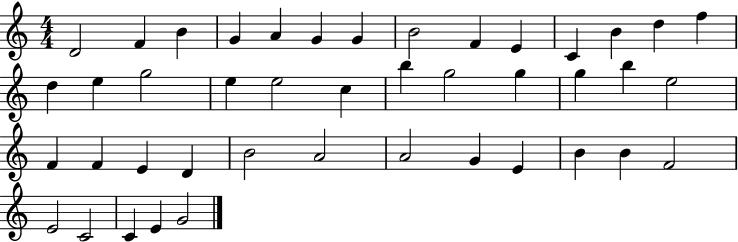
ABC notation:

X:1
T:
M:4/4
L:1/8
K:C
D4 F2 B2 | G2 A2 G2 G2 | B4 F2 E2 | C2 B2 d2 f2 |
d2 e2 g4 | e2 e4 c2 | b2 g4 g2 | g2 b2 e4 |
F2 F2 E2 D2 | B4 A4 | A4 G2 E2 | B2 B2 F4 |
E4 C4 | C2 E2 G4 |]